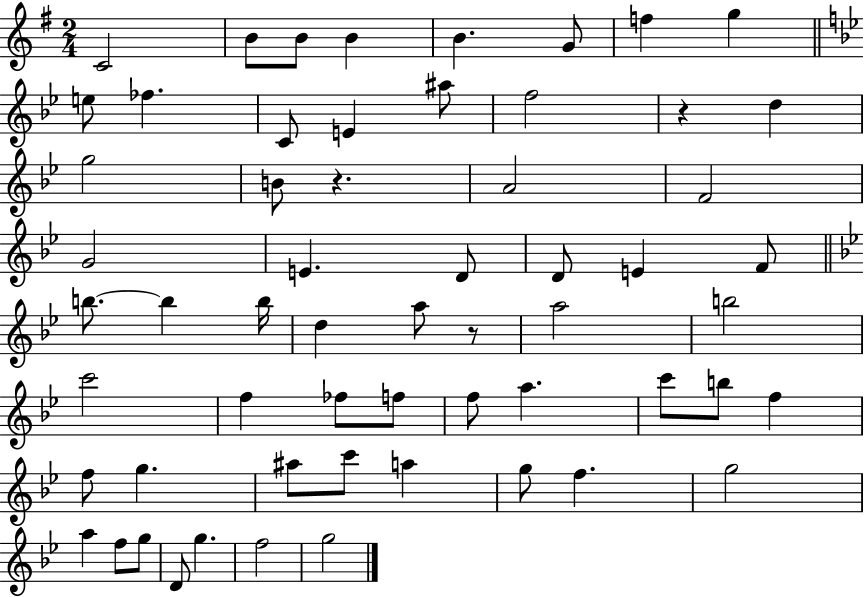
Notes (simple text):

C4/h B4/e B4/e B4/q B4/q. G4/e F5/q G5/q E5/e Fb5/q. C4/e E4/q A#5/e F5/h R/q D5/q G5/h B4/e R/q. A4/h F4/h G4/h E4/q. D4/e D4/e E4/q F4/e B5/e. B5/q B5/s D5/q A5/e R/e A5/h B5/h C6/h F5/q Fb5/e F5/e F5/e A5/q. C6/e B5/e F5/q F5/e G5/q. A#5/e C6/e A5/q G5/e F5/q. G5/h A5/q F5/e G5/e D4/e G5/q. F5/h G5/h